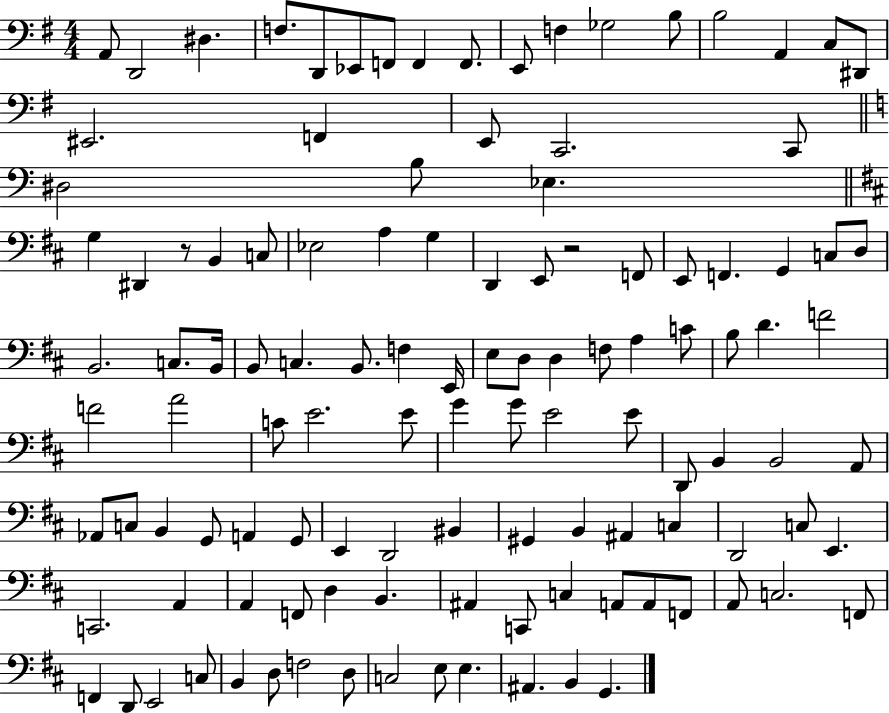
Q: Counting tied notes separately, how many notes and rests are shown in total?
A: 117